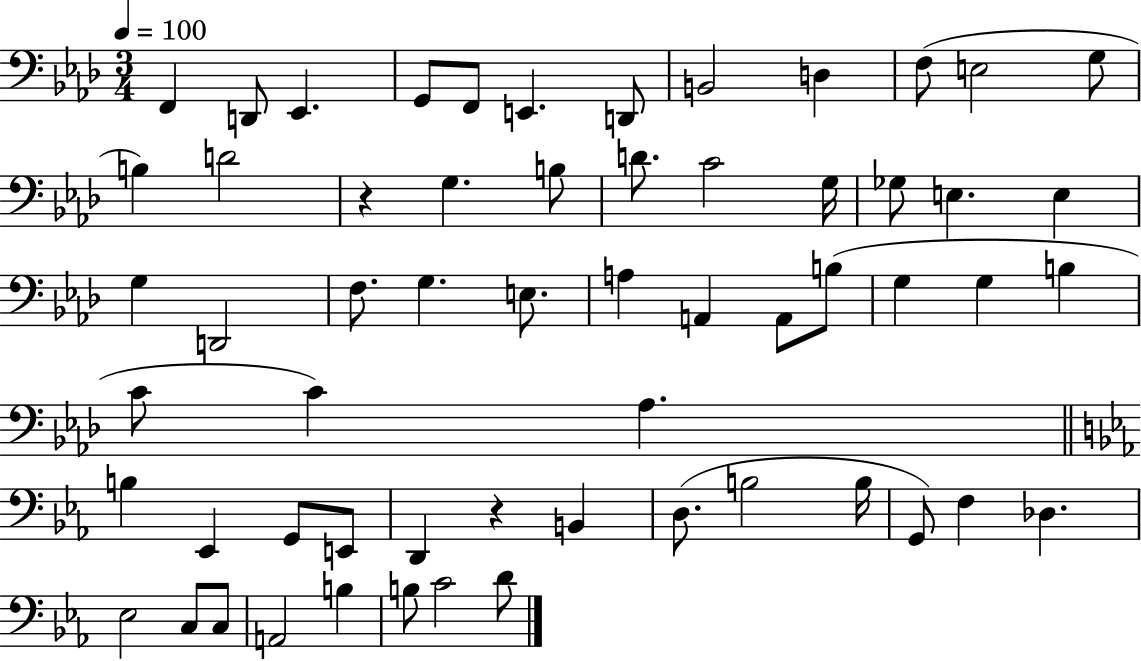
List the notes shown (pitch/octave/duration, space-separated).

F2/q D2/e Eb2/q. G2/e F2/e E2/q. D2/e B2/h D3/q F3/e E3/h G3/e B3/q D4/h R/q G3/q. B3/e D4/e. C4/h G3/s Gb3/e E3/q. E3/q G3/q D2/h F3/e. G3/q. E3/e. A3/q A2/q A2/e B3/e G3/q G3/q B3/q C4/e C4/q Ab3/q. B3/q Eb2/q G2/e E2/e D2/q R/q B2/q D3/e. B3/h B3/s G2/e F3/q Db3/q. Eb3/h C3/e C3/e A2/h B3/q B3/e C4/h D4/e